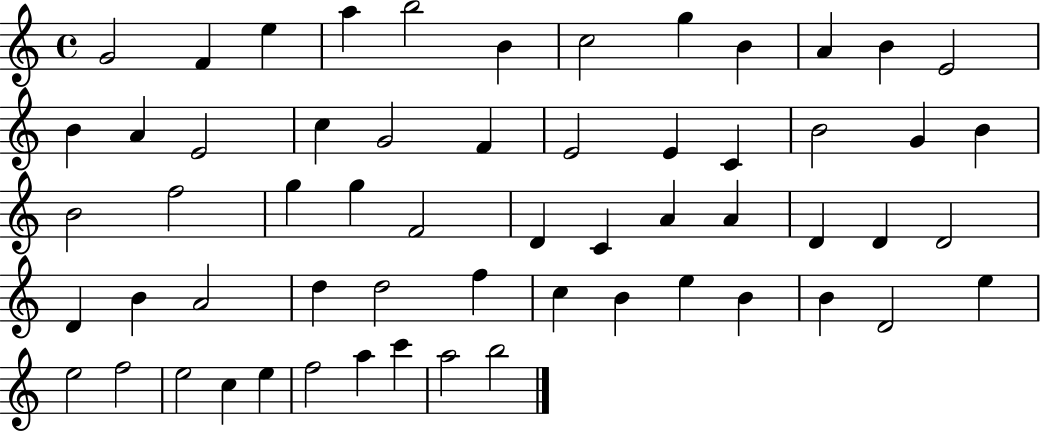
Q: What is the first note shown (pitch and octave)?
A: G4